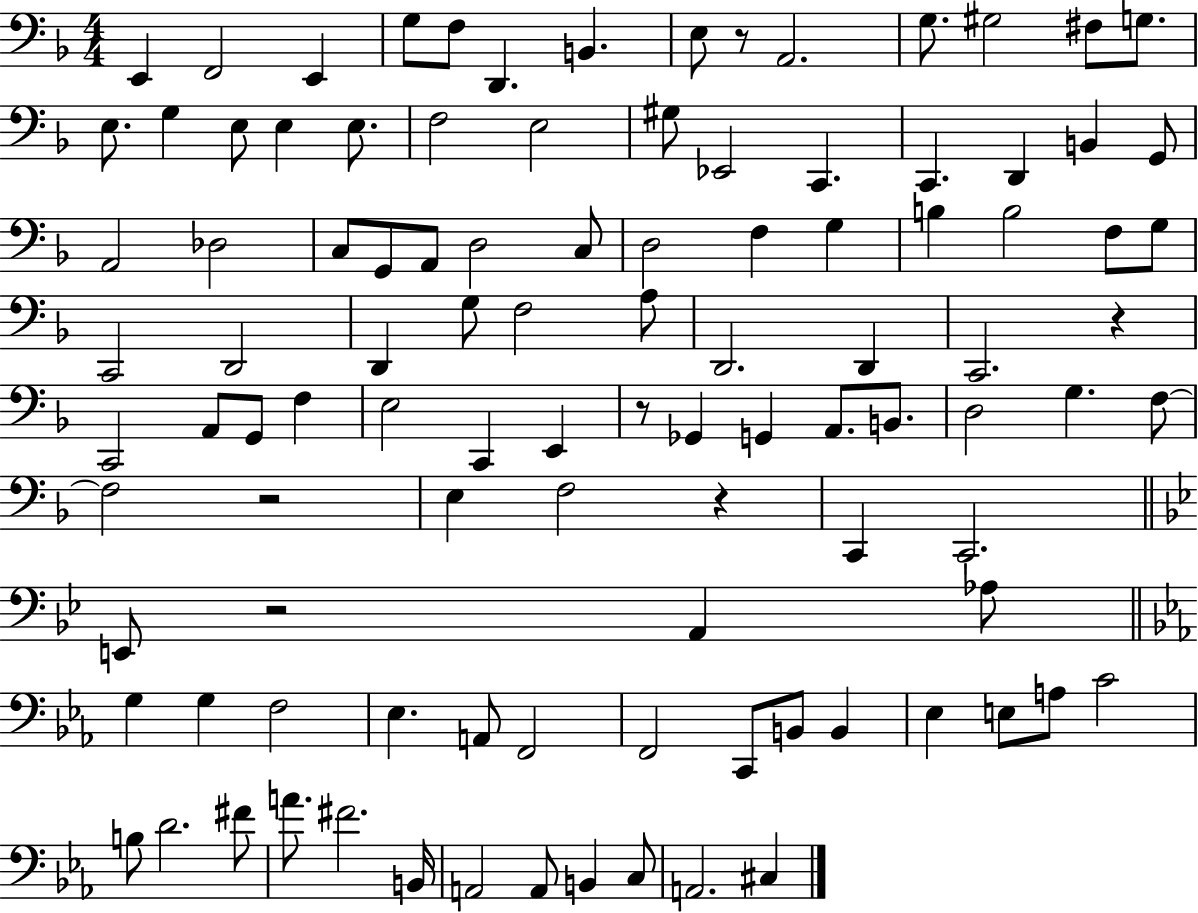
X:1
T:
M:4/4
L:1/8
K:F clef=bass
E,,2 F,,4 E,,2 | G, F, D,,3 =B,,3 | E, z A,,6 | G,3/2 ^G,4 ^F, =G,3/2 |
E,3/2 G,2 E, E,2 E,3/2 | F,4 E,4 | ^G, _E,,4 C,,3 | C,,3 D,,2 =B,,2 G,, |
A,,4 _D,4 | C, G,, A,, D,4 C, | D,4 F,2 G,2 | =B,2 =B,4 F, G, |
C,,4 D,,4 | D,,2 G, F,4 A, | D,,6 D,,2 | C,,6 z2 |
C,,4 A,, G,, F,2 | E,4 C,,2 E,,2 | z _G,,2 =G,,2 A,,3/2 =B,,3/2 | D,4 G,3 F,- |
F,4 z4 | E,2 F,4 z2 | C,,2 C,,6 ||
K:Bb clef=bass
=E,, z4 A,,2 _A, ||
K:Eb clef=bass
G,2 G,2 F,4 | E,3 =A,, F,,4 | F,,4 C,, =B,, =B,,2 | E,2 =E, =A, C4 |
=B, D6 ^F | =A3/2 ^F6 =B,,/2 | =A,,4 =A,, =B,,2 C, | =A,,6 ^C,2 |]